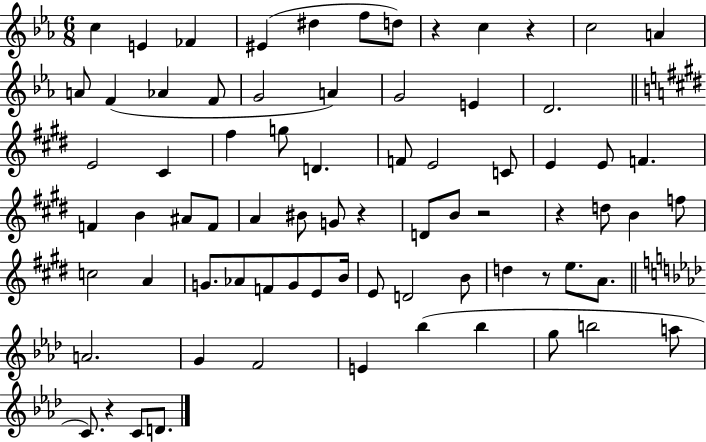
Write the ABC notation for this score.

X:1
T:
M:6/8
L:1/8
K:Eb
c2 =E2 _F2 | (^E2 ^d2 f =d) | z2 c2 z2 | c4 =A2 |
=A (F2 _A2 F | G4 =A2) | G4 =E2 | D6 ||
K:E
E4 C2 | f2 =g =D3 | =F E4 =C | E2 E =F3 |
=F2 B2 ^A =F | A2 ^B =G z2 | =D B z4 | z2 =d B2 =f |
=c4 A2 | =G3/2 _A =F =G E B/2 | E =D4 B | =d2 z e3/2 A3/2 ||
K:Fm
=A6 | G2 F4 | =E2 (b2 b2 | g =b4 =a |
C3/2) z2 C =D3/2 |]